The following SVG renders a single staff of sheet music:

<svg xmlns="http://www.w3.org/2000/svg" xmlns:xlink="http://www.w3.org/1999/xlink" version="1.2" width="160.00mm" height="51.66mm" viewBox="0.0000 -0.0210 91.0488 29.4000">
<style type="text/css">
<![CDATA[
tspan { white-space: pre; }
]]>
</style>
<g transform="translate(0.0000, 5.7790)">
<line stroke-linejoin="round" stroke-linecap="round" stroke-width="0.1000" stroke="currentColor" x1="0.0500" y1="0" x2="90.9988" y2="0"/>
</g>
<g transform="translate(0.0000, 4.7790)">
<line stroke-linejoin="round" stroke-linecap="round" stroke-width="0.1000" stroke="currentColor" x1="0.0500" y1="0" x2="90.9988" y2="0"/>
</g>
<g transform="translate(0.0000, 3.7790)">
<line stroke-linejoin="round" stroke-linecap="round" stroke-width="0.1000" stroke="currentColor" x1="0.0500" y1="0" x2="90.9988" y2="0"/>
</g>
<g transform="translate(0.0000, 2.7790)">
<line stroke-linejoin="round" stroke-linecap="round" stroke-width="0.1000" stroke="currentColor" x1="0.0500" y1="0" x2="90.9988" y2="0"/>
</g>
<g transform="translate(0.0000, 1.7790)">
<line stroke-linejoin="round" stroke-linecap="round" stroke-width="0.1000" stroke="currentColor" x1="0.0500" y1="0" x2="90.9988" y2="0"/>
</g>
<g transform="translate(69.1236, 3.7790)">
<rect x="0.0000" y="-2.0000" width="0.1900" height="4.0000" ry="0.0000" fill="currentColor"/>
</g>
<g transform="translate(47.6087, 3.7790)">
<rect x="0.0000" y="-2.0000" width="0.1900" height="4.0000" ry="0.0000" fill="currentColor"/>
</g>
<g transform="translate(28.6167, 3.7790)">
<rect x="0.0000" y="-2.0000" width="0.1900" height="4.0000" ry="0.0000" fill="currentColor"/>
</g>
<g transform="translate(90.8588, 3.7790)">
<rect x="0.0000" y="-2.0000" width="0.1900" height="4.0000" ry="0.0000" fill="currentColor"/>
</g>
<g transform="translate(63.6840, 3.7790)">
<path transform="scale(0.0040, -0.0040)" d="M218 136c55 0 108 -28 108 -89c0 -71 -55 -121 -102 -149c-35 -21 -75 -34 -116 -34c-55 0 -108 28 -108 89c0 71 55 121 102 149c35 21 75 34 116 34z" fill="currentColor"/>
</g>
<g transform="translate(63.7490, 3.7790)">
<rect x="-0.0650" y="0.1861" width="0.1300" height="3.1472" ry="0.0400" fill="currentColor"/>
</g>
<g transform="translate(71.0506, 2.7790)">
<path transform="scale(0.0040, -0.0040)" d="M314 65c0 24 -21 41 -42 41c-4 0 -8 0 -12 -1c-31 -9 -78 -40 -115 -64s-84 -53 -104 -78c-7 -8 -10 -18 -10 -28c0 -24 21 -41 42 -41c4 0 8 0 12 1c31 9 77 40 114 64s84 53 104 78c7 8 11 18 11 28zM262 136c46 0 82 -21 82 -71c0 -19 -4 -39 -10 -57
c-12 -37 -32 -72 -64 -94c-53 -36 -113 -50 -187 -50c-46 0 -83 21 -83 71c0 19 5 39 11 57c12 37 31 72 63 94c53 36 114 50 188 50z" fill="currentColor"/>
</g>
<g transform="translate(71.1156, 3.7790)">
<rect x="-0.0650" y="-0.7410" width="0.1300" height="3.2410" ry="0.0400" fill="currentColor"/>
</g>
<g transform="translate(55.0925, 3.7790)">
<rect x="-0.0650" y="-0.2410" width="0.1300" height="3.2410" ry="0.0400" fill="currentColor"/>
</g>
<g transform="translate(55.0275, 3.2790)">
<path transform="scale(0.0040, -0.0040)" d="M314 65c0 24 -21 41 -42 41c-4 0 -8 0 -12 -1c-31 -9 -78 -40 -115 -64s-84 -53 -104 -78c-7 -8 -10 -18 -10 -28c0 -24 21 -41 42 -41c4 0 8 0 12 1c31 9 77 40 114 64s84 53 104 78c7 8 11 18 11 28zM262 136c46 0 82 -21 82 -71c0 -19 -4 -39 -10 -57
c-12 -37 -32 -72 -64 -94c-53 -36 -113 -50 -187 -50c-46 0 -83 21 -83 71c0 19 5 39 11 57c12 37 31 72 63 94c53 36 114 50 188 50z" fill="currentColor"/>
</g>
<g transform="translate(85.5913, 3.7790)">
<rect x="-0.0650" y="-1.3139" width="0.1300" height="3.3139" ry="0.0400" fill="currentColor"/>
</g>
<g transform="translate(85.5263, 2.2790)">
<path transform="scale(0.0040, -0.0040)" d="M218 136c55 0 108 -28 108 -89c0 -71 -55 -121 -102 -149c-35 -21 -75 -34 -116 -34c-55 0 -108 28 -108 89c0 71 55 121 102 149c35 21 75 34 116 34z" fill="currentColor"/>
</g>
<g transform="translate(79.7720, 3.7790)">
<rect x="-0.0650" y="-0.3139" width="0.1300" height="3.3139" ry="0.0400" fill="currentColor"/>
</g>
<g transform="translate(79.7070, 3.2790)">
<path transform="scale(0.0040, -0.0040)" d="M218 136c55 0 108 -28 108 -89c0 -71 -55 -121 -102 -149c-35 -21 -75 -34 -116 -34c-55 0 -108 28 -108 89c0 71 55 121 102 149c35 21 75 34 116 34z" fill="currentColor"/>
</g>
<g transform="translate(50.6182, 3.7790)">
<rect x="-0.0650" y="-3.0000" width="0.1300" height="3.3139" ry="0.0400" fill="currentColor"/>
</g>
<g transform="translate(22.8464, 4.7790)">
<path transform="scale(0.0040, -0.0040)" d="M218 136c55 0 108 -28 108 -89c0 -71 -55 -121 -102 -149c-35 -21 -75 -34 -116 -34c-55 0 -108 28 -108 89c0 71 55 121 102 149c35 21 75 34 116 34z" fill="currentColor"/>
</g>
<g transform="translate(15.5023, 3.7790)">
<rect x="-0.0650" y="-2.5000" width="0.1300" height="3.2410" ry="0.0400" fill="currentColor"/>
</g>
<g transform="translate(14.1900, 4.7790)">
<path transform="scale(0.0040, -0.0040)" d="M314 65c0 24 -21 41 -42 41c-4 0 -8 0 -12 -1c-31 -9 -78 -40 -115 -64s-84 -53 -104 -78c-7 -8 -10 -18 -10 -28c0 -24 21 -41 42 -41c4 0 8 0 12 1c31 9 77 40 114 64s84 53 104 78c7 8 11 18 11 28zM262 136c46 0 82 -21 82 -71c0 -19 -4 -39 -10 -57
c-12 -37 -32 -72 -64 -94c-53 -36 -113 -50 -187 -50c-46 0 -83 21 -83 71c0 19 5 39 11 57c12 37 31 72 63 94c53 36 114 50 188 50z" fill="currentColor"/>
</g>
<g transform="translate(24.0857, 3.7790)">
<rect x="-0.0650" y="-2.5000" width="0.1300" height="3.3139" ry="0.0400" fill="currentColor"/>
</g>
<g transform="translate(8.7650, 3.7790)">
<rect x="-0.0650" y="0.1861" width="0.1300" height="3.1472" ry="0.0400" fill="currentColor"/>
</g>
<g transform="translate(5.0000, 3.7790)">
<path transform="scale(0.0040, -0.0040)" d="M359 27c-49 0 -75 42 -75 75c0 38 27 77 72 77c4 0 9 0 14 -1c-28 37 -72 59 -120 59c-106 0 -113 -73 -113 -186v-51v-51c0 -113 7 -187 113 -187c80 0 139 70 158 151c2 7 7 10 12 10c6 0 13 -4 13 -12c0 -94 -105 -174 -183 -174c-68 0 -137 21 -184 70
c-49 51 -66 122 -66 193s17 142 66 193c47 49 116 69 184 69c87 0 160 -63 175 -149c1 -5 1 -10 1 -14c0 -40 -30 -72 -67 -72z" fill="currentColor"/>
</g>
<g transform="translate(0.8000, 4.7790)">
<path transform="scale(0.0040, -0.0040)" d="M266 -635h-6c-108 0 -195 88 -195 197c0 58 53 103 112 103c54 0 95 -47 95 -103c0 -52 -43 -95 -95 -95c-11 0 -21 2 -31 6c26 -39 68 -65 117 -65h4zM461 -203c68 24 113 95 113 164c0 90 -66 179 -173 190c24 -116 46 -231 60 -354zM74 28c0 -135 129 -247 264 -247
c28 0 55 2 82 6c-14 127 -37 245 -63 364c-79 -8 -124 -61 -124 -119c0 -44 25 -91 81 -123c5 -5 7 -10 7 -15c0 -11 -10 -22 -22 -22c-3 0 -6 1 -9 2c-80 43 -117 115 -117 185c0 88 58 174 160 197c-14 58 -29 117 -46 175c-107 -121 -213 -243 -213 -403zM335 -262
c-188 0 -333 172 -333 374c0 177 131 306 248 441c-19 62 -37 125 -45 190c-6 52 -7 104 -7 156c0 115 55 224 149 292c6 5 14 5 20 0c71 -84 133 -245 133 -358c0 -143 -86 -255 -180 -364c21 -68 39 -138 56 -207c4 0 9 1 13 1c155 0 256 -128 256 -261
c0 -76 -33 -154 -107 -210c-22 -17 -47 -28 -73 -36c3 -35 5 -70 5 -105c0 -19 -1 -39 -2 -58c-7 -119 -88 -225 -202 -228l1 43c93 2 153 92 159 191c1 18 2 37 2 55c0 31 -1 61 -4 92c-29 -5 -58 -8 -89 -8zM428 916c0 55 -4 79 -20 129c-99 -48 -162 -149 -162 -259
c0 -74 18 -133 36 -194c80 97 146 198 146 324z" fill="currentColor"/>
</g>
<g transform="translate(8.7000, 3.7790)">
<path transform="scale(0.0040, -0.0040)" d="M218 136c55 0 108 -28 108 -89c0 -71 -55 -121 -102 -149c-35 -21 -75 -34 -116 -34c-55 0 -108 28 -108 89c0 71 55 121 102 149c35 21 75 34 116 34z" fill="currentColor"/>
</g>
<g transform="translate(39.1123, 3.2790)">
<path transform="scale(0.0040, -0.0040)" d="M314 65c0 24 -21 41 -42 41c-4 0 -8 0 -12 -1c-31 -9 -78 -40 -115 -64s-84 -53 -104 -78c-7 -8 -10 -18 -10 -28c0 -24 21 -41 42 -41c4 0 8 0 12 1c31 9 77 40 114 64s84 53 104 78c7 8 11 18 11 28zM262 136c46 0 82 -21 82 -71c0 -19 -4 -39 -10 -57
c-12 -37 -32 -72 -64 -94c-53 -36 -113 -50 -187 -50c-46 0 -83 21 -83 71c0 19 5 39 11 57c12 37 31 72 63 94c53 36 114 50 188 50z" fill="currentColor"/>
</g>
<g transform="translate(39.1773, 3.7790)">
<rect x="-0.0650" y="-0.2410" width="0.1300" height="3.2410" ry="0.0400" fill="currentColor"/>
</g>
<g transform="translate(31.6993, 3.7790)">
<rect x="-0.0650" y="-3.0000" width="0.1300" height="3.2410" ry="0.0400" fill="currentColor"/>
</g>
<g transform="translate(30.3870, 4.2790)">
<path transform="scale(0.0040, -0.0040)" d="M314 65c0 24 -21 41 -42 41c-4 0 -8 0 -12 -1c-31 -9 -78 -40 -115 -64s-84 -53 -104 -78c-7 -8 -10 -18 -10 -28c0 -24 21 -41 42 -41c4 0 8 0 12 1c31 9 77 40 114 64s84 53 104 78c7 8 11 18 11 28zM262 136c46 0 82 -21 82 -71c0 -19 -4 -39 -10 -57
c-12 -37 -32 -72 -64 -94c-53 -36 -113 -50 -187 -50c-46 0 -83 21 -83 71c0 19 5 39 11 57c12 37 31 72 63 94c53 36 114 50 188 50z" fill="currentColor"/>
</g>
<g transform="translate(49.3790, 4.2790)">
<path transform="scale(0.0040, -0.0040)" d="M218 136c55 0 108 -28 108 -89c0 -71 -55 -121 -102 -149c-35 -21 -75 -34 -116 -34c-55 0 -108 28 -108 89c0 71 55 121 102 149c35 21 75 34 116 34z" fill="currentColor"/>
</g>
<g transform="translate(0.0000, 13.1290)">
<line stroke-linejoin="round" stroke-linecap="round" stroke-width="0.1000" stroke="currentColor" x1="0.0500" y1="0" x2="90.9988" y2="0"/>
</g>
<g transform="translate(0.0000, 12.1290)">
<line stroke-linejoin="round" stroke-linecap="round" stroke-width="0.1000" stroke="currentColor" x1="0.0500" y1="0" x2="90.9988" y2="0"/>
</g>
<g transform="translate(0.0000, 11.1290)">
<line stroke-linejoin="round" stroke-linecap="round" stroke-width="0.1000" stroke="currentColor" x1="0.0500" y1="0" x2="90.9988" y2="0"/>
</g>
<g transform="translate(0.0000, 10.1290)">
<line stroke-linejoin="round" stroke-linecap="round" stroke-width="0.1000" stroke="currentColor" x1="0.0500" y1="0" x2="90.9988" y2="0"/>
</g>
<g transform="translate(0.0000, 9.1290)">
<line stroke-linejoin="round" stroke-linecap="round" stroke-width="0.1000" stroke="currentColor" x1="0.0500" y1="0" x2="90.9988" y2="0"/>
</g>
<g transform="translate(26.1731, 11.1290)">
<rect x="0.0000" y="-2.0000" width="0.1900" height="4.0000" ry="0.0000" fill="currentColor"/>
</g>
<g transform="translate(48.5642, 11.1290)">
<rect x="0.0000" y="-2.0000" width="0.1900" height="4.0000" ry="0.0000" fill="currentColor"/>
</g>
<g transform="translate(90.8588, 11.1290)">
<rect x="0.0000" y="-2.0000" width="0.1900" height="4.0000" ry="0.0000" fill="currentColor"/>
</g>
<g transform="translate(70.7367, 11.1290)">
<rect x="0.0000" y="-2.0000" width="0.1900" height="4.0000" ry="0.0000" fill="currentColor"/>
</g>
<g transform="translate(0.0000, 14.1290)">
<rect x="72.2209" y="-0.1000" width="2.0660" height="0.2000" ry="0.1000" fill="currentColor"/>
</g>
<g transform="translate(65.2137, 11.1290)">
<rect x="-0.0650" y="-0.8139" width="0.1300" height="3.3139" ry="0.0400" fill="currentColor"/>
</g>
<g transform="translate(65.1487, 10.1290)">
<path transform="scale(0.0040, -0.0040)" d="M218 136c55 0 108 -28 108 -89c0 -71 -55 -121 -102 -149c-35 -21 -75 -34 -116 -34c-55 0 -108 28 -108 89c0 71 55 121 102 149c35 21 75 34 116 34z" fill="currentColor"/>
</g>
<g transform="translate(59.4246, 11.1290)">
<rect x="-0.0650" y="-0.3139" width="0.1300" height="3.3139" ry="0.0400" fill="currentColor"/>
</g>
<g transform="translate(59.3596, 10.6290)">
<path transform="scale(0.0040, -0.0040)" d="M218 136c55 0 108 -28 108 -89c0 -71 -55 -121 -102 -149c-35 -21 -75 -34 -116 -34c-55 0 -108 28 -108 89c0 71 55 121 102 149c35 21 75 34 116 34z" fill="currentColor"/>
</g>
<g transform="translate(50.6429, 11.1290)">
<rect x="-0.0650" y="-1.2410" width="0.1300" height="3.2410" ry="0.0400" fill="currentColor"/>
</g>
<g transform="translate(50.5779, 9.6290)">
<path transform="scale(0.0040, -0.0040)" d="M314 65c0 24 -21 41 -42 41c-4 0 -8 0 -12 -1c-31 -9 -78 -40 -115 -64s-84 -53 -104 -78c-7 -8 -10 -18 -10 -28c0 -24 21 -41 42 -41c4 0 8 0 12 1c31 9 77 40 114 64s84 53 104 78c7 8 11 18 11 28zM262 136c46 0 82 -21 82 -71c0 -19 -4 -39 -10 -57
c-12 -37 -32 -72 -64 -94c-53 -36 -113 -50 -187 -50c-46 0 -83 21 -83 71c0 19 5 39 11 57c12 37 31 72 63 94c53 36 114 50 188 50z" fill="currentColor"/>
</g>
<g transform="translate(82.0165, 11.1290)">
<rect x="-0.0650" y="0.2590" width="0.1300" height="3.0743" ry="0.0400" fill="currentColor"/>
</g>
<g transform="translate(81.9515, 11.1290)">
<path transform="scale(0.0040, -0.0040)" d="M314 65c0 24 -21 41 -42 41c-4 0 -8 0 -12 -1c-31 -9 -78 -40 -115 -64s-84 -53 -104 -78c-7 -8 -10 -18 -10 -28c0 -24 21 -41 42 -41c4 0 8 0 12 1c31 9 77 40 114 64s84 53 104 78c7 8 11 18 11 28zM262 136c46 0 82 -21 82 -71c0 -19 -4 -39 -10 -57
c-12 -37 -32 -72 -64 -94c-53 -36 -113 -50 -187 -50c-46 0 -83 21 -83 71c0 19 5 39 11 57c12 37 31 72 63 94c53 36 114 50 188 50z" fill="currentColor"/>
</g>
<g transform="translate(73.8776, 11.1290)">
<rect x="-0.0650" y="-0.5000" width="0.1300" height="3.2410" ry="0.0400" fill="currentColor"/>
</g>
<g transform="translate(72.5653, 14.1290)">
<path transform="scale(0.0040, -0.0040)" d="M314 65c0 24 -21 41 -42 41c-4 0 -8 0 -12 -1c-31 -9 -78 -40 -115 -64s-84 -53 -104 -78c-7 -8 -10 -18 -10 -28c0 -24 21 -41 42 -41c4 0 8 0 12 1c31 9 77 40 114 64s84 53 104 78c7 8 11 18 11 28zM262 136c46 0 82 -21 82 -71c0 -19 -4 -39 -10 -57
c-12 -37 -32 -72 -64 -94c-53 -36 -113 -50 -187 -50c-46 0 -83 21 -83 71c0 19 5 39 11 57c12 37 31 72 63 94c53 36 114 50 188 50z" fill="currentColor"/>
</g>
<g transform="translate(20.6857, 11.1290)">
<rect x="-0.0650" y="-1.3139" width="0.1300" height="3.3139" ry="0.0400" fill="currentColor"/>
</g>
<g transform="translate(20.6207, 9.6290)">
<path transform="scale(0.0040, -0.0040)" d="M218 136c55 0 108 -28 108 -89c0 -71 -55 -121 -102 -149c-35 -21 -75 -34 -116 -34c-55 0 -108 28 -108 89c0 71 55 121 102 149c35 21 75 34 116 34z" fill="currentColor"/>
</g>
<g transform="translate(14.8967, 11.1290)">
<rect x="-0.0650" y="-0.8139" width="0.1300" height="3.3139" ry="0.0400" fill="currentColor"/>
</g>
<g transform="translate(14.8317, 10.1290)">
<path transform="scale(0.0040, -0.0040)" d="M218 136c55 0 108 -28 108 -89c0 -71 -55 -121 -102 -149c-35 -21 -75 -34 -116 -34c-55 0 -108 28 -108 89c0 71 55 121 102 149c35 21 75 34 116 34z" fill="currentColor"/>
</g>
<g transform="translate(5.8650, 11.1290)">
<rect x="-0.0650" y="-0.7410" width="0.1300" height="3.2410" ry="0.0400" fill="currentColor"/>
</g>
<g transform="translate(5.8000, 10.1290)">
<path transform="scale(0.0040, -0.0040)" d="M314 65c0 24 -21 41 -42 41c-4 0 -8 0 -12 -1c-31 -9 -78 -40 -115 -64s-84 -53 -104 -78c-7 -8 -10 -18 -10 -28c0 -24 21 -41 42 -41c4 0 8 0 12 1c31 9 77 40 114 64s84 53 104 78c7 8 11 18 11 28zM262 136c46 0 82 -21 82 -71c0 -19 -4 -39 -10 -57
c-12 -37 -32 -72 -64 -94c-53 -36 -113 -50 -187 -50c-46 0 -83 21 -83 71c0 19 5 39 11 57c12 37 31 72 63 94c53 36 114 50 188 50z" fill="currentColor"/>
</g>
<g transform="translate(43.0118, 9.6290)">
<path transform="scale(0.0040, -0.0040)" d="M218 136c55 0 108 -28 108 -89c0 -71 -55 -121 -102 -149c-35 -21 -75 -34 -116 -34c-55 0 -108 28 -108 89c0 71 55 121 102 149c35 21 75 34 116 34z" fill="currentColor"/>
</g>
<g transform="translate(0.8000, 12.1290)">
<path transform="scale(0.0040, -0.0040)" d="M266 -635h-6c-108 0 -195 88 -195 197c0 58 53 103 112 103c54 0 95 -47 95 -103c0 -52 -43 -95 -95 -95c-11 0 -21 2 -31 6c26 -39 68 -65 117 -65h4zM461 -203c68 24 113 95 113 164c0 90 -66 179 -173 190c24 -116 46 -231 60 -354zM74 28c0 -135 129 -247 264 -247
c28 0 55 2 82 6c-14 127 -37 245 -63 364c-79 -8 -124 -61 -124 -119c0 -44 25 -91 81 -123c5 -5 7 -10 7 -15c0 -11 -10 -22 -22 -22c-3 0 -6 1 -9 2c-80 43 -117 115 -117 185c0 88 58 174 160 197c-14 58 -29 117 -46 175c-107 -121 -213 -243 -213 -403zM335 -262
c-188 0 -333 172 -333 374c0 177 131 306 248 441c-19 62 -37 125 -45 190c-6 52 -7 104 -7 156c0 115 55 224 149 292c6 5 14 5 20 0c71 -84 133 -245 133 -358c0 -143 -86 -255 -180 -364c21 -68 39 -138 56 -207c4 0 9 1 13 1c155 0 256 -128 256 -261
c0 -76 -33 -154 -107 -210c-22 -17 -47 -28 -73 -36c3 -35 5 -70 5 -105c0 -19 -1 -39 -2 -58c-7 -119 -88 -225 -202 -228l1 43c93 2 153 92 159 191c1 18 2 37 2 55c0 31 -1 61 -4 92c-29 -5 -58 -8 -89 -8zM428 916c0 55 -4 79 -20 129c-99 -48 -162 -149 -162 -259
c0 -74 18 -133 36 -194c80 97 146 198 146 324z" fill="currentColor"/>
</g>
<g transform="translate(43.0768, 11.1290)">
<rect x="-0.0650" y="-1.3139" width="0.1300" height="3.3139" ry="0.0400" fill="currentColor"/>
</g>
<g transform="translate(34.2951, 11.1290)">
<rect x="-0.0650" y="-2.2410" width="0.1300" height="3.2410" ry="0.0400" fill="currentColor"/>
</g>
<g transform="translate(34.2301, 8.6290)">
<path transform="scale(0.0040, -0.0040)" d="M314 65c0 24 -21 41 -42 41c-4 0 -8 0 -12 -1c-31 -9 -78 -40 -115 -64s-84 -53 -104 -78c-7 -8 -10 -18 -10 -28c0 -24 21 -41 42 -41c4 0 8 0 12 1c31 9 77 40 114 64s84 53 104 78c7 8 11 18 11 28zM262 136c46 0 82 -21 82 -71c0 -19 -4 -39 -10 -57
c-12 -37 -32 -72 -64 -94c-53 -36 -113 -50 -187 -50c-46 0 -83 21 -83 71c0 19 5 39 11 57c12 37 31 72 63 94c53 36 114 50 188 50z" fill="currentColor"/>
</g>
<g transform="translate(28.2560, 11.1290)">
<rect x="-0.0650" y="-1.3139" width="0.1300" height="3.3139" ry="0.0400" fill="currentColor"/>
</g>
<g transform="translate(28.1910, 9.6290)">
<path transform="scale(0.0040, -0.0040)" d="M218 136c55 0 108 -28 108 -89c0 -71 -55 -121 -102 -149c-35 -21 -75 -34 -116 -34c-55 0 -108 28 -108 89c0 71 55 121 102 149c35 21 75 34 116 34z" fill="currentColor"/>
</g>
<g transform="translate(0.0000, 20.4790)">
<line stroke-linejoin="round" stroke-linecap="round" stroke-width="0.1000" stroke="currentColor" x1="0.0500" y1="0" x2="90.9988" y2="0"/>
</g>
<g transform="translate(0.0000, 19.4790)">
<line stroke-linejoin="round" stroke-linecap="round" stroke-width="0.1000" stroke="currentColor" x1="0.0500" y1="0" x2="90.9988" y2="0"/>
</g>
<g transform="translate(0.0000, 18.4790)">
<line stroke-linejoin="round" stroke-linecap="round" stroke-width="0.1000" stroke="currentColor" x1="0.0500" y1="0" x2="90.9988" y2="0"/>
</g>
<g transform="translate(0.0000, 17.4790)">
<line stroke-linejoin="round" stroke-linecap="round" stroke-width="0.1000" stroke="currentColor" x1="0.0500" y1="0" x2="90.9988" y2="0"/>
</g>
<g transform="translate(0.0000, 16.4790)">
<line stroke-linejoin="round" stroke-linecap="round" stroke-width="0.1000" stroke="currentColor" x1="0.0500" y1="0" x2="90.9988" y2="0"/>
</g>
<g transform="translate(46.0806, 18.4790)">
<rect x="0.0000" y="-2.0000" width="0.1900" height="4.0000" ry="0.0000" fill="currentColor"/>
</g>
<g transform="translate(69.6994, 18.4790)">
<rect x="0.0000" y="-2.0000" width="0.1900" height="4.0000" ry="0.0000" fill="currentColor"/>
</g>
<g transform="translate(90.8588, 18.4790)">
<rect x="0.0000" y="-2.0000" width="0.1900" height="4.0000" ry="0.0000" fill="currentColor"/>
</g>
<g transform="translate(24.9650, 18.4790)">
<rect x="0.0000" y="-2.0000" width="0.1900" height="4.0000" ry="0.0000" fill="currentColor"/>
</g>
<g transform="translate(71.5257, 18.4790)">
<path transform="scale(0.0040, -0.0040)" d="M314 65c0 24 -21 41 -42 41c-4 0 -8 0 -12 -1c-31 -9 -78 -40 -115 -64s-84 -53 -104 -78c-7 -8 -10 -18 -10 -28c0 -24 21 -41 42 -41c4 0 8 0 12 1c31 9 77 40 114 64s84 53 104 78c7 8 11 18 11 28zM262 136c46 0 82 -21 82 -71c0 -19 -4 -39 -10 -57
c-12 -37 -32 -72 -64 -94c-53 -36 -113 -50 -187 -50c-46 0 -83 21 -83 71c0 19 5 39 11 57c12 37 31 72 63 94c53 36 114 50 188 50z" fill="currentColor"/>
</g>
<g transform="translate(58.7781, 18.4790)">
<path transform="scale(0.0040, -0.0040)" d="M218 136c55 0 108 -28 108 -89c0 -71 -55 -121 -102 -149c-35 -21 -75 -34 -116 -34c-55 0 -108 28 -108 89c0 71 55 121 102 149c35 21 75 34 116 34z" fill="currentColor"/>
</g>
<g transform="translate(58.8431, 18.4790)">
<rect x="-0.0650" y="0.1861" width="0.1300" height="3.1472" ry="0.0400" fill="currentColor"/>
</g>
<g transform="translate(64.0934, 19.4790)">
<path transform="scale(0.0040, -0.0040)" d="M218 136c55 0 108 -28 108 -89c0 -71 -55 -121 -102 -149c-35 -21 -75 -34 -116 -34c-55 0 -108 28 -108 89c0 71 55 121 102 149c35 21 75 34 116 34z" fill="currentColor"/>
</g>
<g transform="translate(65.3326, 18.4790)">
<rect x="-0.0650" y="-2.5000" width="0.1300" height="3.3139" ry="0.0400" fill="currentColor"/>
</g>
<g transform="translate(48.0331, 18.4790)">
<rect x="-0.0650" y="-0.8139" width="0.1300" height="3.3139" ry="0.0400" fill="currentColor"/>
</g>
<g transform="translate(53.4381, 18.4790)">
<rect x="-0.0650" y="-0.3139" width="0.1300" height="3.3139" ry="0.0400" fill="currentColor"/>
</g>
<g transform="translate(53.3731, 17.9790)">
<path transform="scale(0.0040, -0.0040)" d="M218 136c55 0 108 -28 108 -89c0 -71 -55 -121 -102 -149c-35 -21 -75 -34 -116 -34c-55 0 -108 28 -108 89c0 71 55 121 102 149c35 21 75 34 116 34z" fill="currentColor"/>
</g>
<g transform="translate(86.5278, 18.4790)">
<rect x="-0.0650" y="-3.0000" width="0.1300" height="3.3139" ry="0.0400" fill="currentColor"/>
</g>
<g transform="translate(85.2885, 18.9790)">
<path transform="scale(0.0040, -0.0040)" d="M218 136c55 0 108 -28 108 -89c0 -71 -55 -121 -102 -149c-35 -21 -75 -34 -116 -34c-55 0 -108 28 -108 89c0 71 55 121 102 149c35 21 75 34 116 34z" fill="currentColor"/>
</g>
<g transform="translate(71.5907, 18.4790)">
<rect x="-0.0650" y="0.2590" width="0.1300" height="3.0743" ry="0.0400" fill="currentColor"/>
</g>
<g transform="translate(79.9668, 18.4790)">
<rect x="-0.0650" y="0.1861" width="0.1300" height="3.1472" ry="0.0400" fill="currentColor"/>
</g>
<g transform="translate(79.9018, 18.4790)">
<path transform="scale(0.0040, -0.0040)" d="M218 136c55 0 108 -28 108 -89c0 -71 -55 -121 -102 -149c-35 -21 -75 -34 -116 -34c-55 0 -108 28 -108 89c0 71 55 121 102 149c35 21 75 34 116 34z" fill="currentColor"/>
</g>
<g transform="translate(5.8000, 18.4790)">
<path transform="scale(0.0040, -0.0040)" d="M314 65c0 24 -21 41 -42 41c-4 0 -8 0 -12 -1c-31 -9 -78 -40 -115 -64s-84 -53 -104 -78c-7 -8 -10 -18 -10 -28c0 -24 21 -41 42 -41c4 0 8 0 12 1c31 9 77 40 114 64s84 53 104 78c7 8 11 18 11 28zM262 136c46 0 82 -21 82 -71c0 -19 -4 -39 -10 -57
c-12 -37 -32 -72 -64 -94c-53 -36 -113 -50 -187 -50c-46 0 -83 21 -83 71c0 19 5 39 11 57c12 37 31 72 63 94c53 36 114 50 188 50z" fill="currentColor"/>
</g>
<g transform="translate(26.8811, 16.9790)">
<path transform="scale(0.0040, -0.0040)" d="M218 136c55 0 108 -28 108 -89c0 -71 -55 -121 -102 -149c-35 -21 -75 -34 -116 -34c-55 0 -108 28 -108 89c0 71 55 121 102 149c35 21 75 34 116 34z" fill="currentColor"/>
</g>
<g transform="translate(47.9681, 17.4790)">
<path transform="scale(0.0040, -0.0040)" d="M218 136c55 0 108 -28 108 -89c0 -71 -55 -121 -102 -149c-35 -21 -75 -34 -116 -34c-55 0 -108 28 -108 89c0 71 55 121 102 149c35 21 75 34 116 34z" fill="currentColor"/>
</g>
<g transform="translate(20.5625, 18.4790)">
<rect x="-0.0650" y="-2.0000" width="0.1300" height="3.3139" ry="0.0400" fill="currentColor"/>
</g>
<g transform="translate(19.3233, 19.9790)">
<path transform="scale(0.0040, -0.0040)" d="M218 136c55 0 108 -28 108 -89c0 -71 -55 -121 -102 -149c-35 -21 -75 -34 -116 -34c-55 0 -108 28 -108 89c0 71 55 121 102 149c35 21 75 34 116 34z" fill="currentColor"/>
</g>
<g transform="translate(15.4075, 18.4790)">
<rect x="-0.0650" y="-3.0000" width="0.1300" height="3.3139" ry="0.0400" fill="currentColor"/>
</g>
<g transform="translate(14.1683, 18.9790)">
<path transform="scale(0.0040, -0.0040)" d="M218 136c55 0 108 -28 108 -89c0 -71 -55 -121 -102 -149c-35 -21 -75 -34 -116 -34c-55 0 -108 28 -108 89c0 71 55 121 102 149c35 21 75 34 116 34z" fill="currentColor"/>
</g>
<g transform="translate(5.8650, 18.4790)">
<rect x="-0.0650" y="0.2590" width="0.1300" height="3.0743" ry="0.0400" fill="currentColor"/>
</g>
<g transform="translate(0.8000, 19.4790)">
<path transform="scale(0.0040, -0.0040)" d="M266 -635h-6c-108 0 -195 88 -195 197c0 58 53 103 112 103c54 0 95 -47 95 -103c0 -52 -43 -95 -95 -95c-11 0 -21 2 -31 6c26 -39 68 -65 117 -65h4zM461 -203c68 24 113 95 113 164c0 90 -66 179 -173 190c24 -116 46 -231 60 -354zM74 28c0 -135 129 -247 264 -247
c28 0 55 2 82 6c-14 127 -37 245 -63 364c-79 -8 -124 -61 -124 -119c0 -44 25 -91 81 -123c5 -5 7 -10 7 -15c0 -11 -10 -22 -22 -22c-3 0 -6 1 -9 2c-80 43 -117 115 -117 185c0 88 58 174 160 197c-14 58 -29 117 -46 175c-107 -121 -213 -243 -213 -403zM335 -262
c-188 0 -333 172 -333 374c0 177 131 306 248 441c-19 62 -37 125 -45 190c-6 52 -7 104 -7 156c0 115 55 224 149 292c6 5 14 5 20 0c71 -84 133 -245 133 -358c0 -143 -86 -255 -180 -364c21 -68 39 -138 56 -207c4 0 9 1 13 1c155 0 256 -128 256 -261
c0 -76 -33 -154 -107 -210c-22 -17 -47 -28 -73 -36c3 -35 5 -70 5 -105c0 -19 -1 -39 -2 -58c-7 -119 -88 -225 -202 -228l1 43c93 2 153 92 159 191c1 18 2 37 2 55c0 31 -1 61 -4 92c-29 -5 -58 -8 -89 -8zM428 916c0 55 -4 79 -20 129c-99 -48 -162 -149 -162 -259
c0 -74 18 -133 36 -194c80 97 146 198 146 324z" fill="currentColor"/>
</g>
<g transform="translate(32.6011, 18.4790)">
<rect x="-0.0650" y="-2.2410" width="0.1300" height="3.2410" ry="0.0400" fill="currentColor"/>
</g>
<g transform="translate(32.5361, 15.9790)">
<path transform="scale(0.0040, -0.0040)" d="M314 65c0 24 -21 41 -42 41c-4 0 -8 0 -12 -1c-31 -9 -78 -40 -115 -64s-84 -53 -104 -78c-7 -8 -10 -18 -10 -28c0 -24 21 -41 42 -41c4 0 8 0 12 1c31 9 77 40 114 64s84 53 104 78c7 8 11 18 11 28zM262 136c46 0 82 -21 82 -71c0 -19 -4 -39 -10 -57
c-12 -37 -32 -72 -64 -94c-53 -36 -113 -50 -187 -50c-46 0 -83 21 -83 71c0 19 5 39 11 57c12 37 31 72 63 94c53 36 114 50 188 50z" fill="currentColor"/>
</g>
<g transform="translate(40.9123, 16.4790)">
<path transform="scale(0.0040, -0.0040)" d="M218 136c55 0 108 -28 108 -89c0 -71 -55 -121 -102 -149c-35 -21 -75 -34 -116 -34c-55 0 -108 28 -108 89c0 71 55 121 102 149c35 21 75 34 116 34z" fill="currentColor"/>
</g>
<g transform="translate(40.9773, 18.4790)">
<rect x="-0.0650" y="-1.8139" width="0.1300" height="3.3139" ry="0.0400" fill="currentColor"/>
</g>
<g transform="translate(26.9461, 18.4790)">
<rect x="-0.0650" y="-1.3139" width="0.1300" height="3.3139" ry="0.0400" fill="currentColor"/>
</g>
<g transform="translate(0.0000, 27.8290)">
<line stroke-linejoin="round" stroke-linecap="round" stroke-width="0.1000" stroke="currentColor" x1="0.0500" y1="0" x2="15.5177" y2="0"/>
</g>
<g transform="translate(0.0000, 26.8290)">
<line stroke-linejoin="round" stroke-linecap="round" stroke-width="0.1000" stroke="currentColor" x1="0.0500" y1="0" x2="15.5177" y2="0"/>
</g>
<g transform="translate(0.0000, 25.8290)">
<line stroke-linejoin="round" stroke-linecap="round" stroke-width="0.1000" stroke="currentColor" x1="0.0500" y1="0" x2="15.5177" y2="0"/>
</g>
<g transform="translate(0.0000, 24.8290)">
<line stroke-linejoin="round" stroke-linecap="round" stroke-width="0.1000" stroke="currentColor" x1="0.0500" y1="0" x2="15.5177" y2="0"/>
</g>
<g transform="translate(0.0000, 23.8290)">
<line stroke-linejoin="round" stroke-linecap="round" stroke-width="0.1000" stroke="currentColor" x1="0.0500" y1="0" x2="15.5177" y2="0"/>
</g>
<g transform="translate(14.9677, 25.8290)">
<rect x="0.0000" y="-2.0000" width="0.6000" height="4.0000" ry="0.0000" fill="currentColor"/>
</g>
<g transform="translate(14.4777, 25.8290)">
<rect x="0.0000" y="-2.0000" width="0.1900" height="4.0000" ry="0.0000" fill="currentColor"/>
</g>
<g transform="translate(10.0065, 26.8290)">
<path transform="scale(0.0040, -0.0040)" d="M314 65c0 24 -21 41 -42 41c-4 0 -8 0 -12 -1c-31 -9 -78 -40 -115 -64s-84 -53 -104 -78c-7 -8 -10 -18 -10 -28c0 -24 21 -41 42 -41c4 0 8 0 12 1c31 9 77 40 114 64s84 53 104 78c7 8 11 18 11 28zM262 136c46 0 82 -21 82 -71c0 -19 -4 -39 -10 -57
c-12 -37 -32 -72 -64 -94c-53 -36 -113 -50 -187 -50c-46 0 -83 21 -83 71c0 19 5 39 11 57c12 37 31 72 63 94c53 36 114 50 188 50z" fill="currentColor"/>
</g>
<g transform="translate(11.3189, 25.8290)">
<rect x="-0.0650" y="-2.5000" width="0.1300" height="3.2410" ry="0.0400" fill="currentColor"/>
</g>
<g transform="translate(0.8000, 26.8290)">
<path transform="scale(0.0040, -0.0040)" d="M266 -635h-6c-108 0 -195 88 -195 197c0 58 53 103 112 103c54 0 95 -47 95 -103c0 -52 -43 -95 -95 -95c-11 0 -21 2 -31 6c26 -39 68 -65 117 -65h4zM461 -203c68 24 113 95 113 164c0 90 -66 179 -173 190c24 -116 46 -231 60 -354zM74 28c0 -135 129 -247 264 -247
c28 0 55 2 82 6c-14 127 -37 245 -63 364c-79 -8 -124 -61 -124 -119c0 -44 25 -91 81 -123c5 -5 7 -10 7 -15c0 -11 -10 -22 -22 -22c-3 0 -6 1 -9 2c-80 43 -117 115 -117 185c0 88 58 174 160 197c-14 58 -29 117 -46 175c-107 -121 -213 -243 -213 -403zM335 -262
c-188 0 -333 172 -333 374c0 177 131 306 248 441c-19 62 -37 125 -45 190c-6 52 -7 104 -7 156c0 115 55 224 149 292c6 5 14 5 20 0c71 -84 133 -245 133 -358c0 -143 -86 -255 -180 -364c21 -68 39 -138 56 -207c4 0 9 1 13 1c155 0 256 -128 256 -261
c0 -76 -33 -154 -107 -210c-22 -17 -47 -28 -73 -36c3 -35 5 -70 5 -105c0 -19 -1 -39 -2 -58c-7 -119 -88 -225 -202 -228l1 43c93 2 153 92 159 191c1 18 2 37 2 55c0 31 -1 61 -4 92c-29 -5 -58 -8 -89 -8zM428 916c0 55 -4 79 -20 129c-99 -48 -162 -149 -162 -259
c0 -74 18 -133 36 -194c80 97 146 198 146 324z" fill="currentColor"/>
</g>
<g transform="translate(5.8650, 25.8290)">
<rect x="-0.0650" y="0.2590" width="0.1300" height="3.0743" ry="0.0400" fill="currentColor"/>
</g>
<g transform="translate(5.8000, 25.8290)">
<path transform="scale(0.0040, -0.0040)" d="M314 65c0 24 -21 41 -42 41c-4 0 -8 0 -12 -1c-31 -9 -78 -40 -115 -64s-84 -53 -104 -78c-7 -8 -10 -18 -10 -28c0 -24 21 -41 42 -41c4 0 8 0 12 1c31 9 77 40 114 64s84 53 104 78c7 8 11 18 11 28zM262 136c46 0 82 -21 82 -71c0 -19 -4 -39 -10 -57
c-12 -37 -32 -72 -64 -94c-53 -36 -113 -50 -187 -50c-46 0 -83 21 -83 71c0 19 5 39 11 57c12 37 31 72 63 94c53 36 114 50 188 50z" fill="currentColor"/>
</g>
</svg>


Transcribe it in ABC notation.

X:1
T:
M:C
L:1/8
K:C
B2 G4 G2 | A4 c4 | A2 c4 B2 | d4 c2 e2 |
d4 d2 e2 | e2 g4 e2 | e4 c2 d2 | C4 B4 |
B4 A2 F2 | e2 g4 f2 | d2 c2 B2 G2 | B4 B2 A2 |
B4 G4 |]